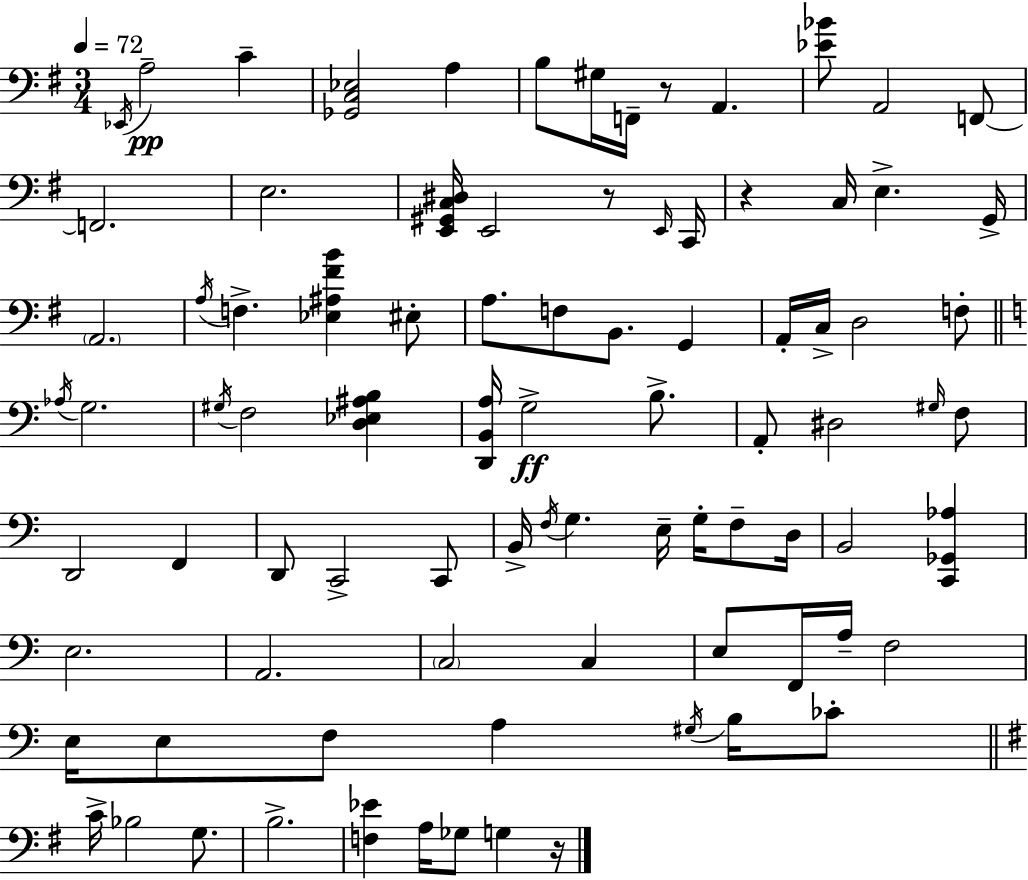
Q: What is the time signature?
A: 3/4